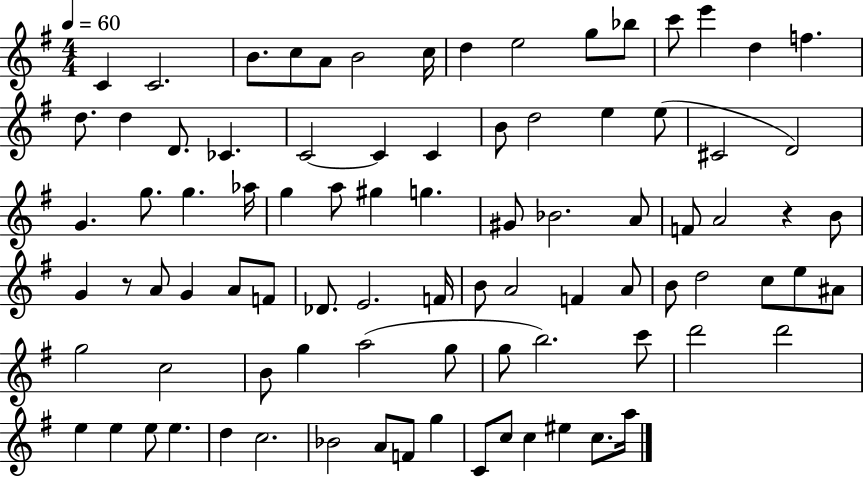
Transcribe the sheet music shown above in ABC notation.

X:1
T:
M:4/4
L:1/8
Q:1/4=60
K:G
C2 C6 | B3/2 c A B4 c/2 | d2 e4 g _b | c' e'2 d2 =f3 |
d3/2 d2 D3/2 _C3 | C4- C2 C2 | B d4 e2 (e | ^C4 D4) |
G3 g3/2 g3 _a/2 | g2 a ^g2 =g3 | ^G _B6 A | =F A4 z2 B |
G2 z A G2 A =F | _D3/2 E6 =F/2 | B A4 =F2 A | B d4 c e ^A |
g4 c4 | B g2 (a4 g | g b6) c' | d'4 d'4 |
e2 e2 e e3 | d2 c6 | _B4 A =F g2 | C c c2 ^e2 c3/2 a/2 |]